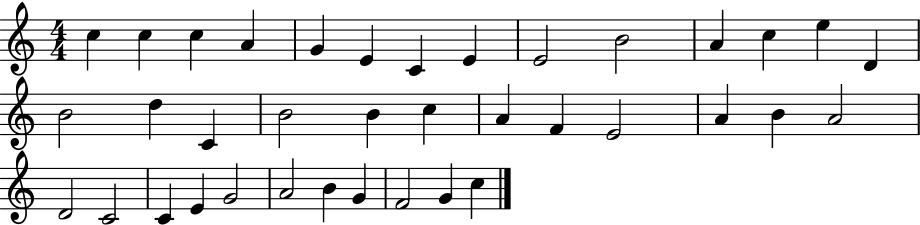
X:1
T:
M:4/4
L:1/8
K:C
c2 c2 c2 A2 | G2 E2 C2 E2 | E4 B4 | A2 c2 e2 D2 |
B4 d2 C2 | B4 B2 c2 | A2 F2 E4 | A2 B2 A4 |
D4 C4 | C2 E2 G4 | A4 B2 G2 | F4 G2 c2 |]